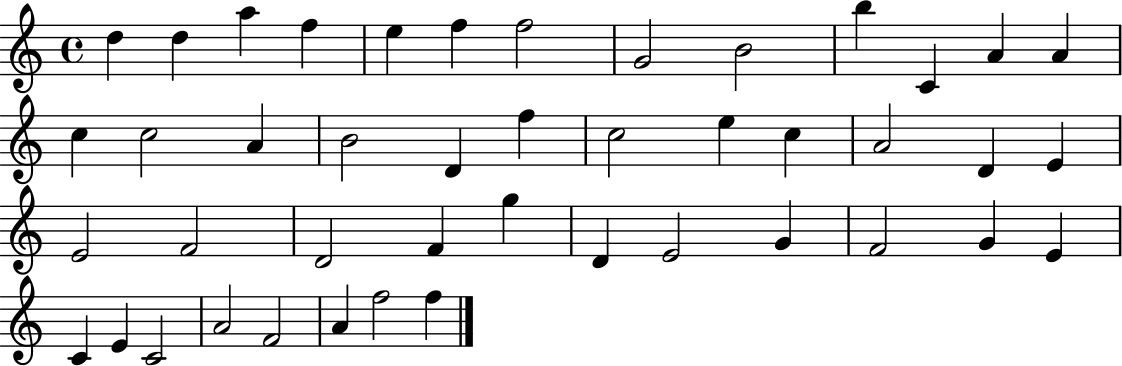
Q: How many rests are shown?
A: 0